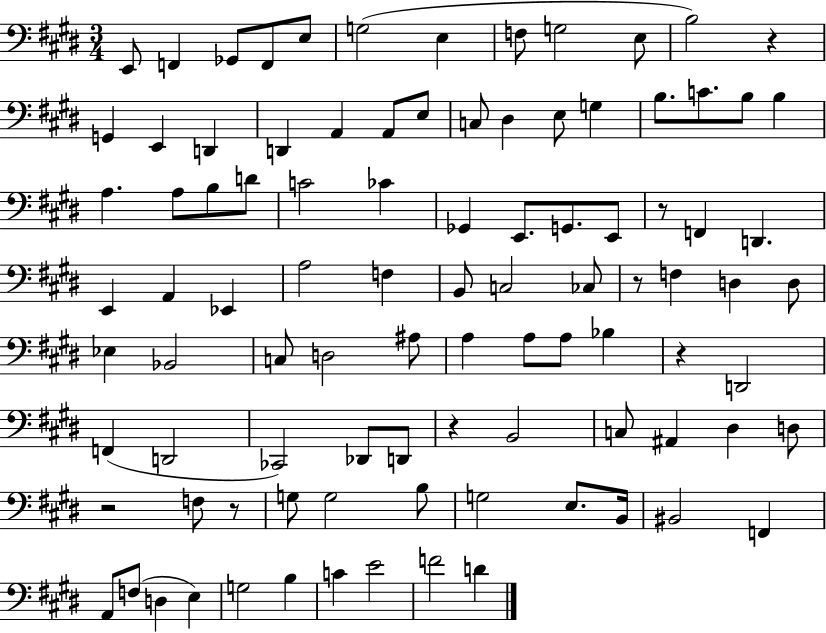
E2/e F2/q Gb2/e F2/e E3/e G3/h E3/q F3/e G3/h E3/e B3/h R/q G2/q E2/q D2/q D2/q A2/q A2/e E3/e C3/e D#3/q E3/e G3/q B3/e. C4/e. B3/e B3/q A3/q. A3/e B3/e D4/e C4/h Cb4/q Gb2/q E2/e. G2/e. E2/e R/e F2/q D2/q. E2/q A2/q Eb2/q A3/h F3/q B2/e C3/h Cb3/e R/e F3/q D3/q D3/e Eb3/q Bb2/h C3/e D3/h A#3/e A3/q A3/e A3/e Bb3/q R/q D2/h F2/q D2/h Cb2/h Db2/e D2/e R/q B2/h C3/e A#2/q D#3/q D3/e R/h F3/e R/e G3/e G3/h B3/e G3/h E3/e. B2/s B#2/h F2/q A2/e F3/e D3/q E3/q G3/h B3/q C4/q E4/h F4/h D4/q